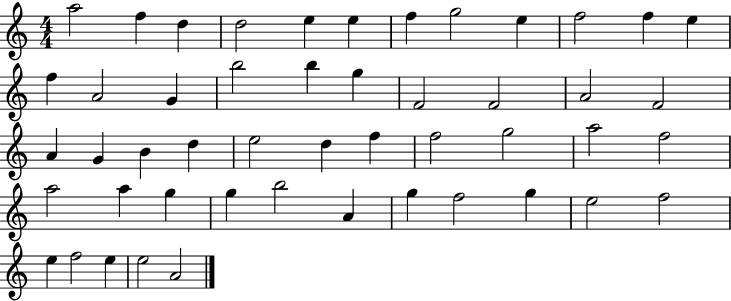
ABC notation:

X:1
T:
M:4/4
L:1/8
K:C
a4 f2 d2 | d4 e2 e2 | f2 g4 e2 | f4 f2 e2 |
f2 A4 G2 | b4 b2 g2 | F4 F4 | A4 F4 |
A2 G2 B2 d2 | e4 d2 f2 | f4 g4 | a4 f4 |
a4 a2 g2 | g2 b4 A2 | g2 f4 g2 | e4 f4 |
e2 f4 e2 | e4 A4 |]